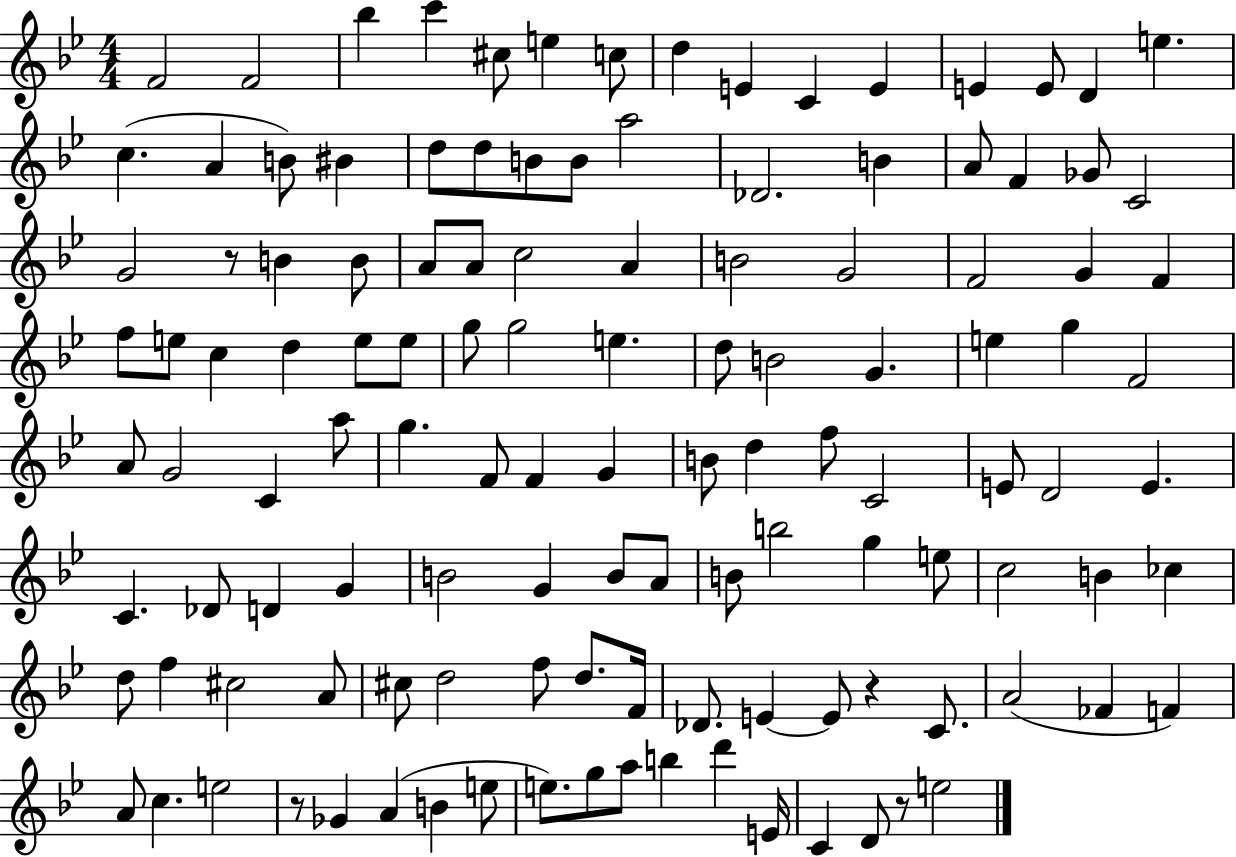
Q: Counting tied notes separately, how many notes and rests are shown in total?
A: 123